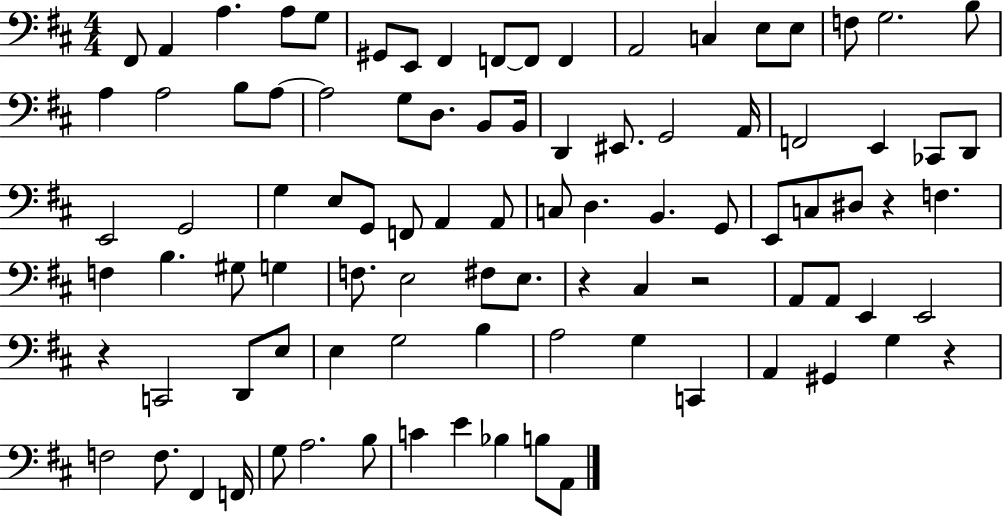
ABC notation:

X:1
T:
M:4/4
L:1/8
K:D clef=bass
F,, A,,2 A,3 A, G, | ^G,, E,, F,,2 =F,,- =F,, =F,,2 | A,,4 =C,2 E, E, | =F, G,6 B, |
A,2 A,4 B, A,- | A,4 G, D,3/2 B,, B,,/2 | D,,2 ^E,,3/2 G,,4 A,,/2 | =F,,4 E,,2 _C,, D,, |
E,,4 G,,4 | G,2 E, G,, =F,, A,,2 A,, | =C, D,3 B,,3 G,, | E,, =C, ^D, z2 =F,3 |
=F,2 B,3 ^G, =G,2 | =F,3/2 E,4 ^F, E,3/2 | z2 C,2 z4 | A,, A,, E,,2 E,,4 |
z2 =C,,4 D,, E, | E,2 G,4 B,2 | A,4 G,2 =C,,2 | A,,2 ^G,,2 =G,2 z2 |
=F,4 =F,3/2 ^F,,2 =F,,/2 | G, A,6 B, | =C2 E2 _B,2 =B, A,, |]